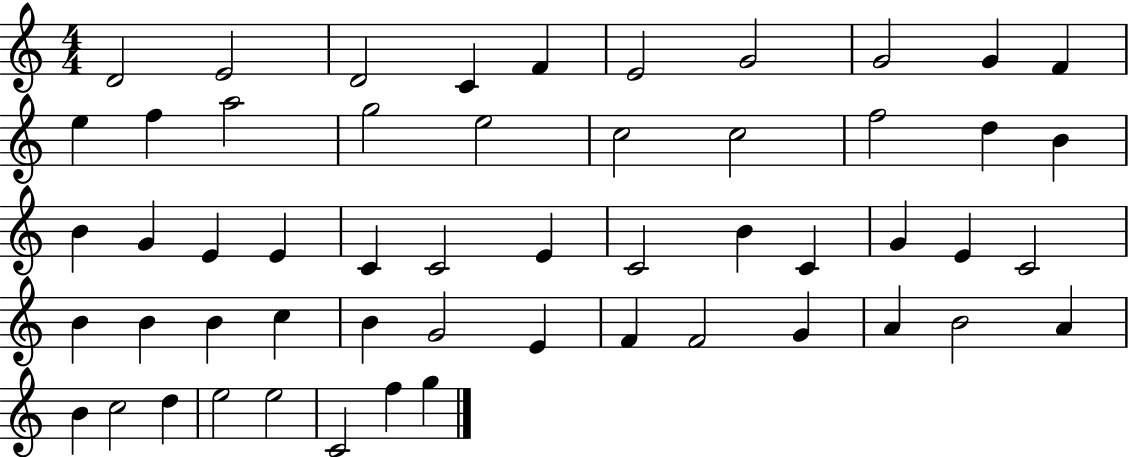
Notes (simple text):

D4/h E4/h D4/h C4/q F4/q E4/h G4/h G4/h G4/q F4/q E5/q F5/q A5/h G5/h E5/h C5/h C5/h F5/h D5/q B4/q B4/q G4/q E4/q E4/q C4/q C4/h E4/q C4/h B4/q C4/q G4/q E4/q C4/h B4/q B4/q B4/q C5/q B4/q G4/h E4/q F4/q F4/h G4/q A4/q B4/h A4/q B4/q C5/h D5/q E5/h E5/h C4/h F5/q G5/q